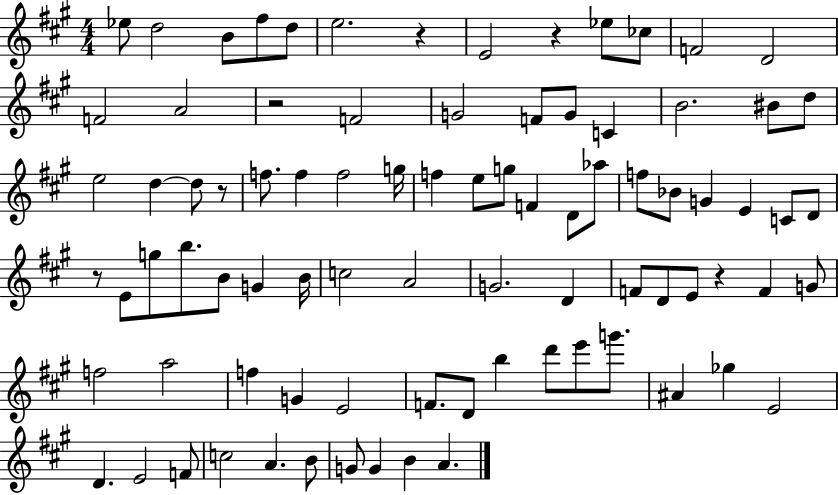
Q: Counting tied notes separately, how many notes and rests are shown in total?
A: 85